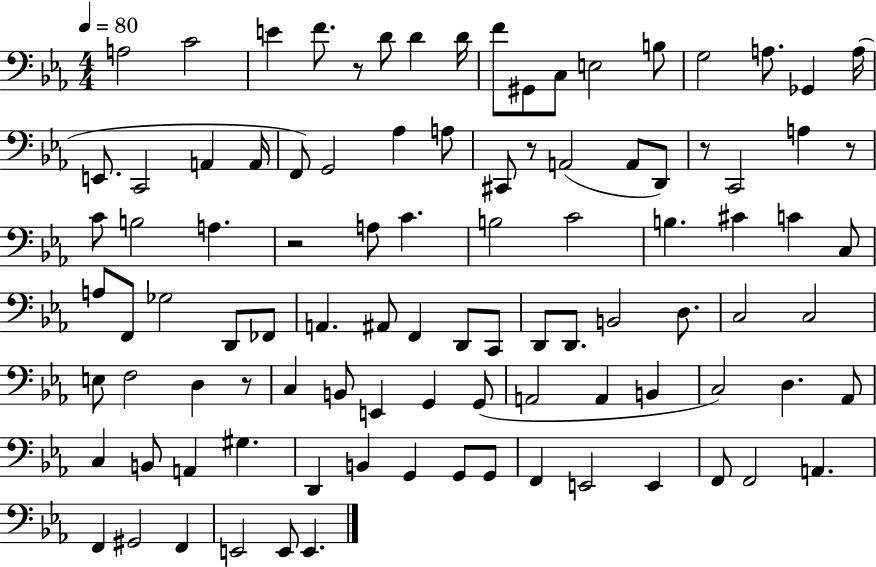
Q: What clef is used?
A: bass